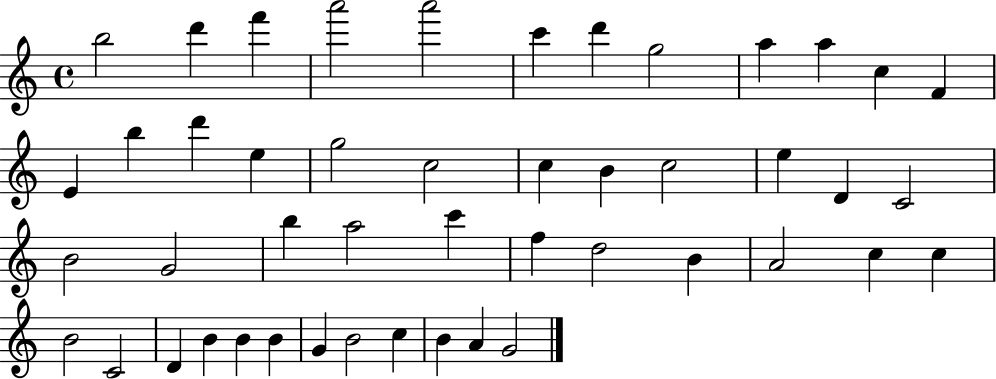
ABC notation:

X:1
T:
M:C
L:1/8
K:C
b4 d'2 f'2 | a'4 a'4 | c'2 d'2 g4 | a2 a2 c2 F2 |
E2 b2 d'2 e2 | g4 c4 | c2 B2 c4 | e2 D2 C4 |
B4 G4 | b2 a4 c'2 | f2 d4 B2 | A4 c2 c2 |
B4 C4 | D2 B2 B2 B2 | G2 B4 c2 | B2 A2 G4 |]